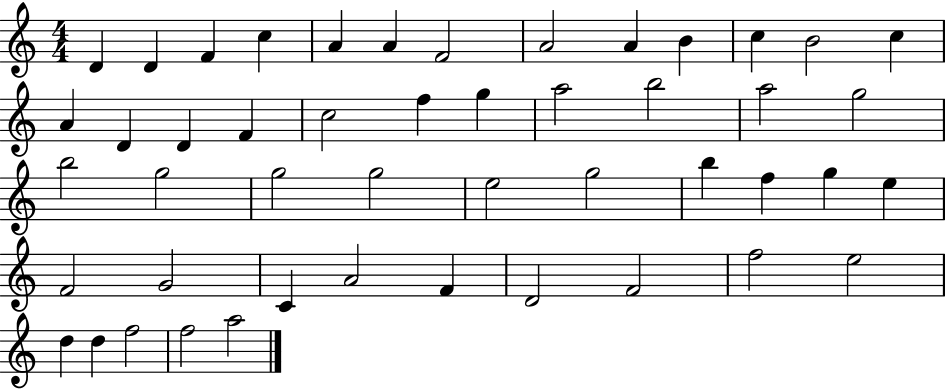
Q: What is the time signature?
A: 4/4